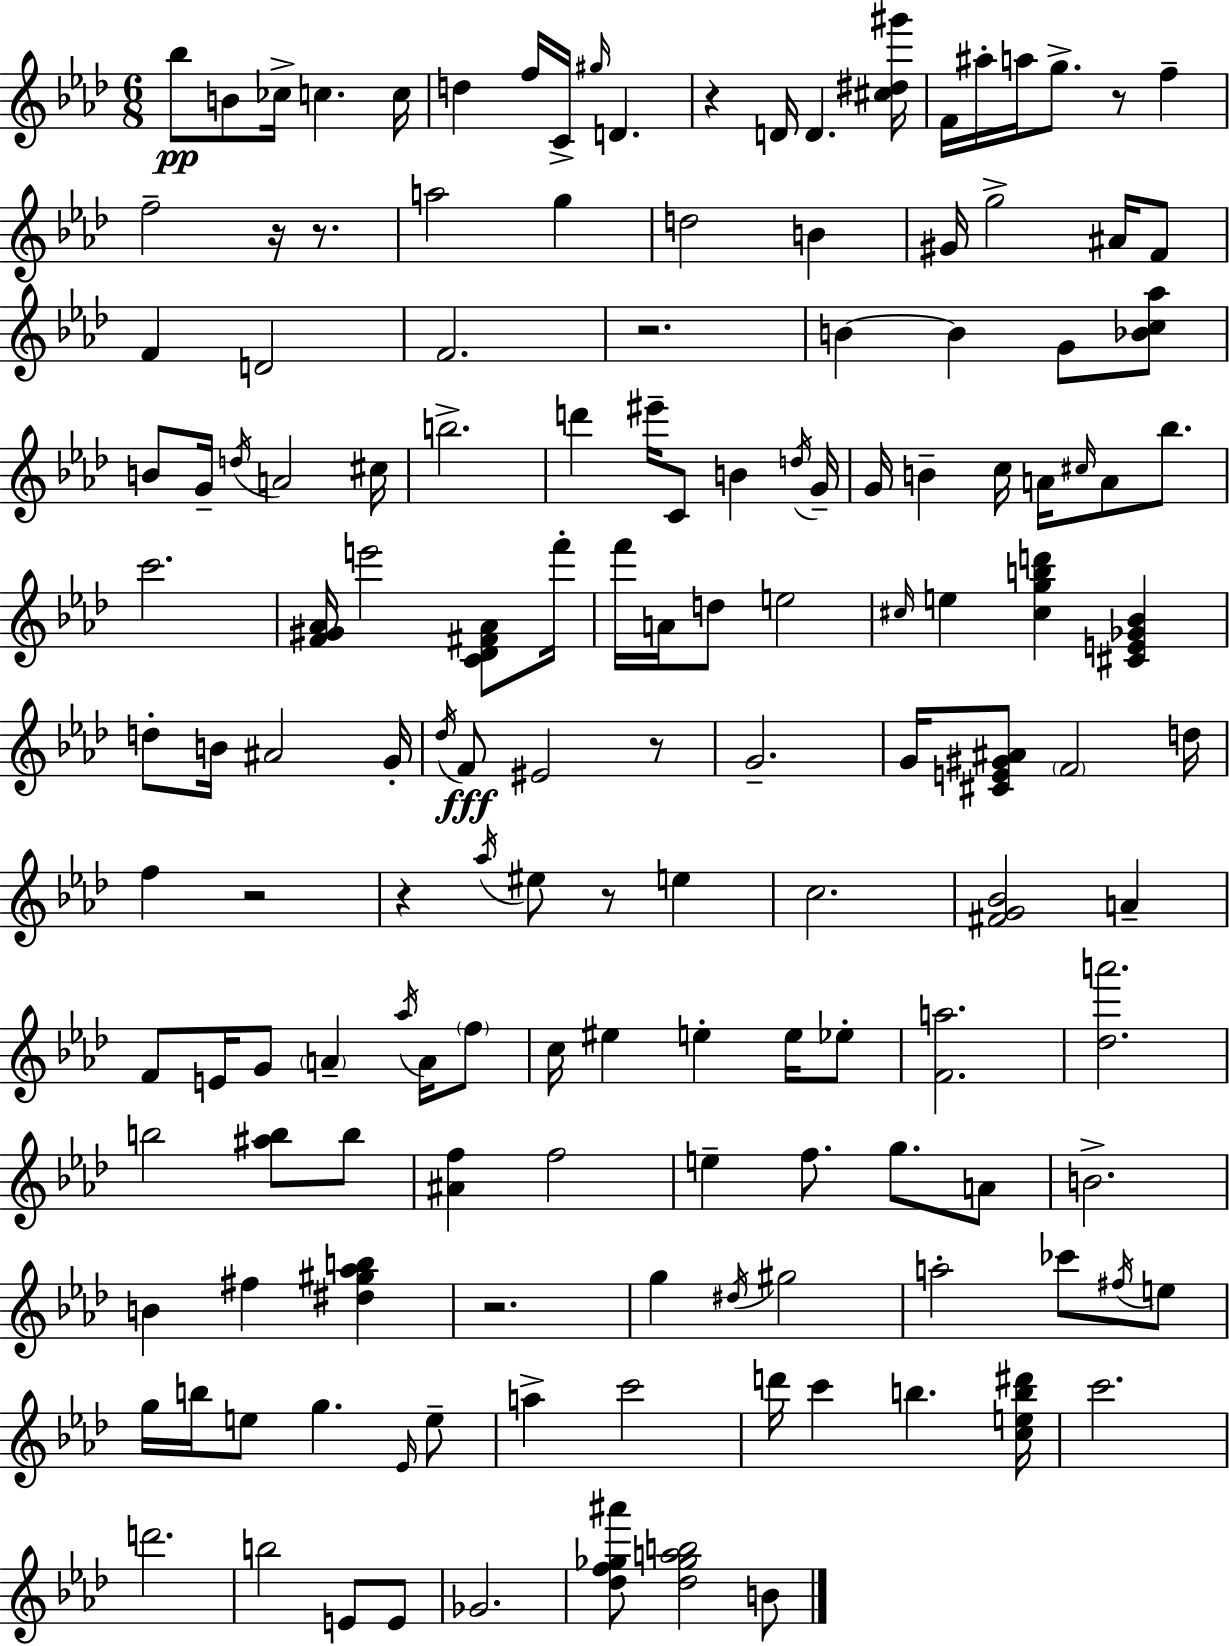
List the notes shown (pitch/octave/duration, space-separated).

Bb5/e B4/e Cb5/s C5/q. C5/s D5/q F5/s C4/s {G#5/s} D4/q. R/q D4/s D4/q. [C#5,D#5,G#6]/s F4/s A#5/s A5/s G5/e. R/e F5/q F5/h R/s R/e. A5/h G5/q D5/h B4/q G#4/s G5/h A#4/s F4/e F4/q D4/h F4/h. R/h. B4/q B4/q G4/e [Bb4,C5,Ab5]/e B4/e G4/s {D5/s} A4/h C#5/s B5/h. D6/q E#6/s C4/e B4/q {D5/s} G4/s G4/s B4/q C5/s A4/s {C#5/s} A4/e Bb5/e. C6/h. [F4,G#4,Ab4]/s E6/h [C4,Db4,F#4,Ab4]/e F6/s F6/s A4/s D5/e E5/h {C#5/s} E5/q [C#5,G5,B5,D6]/q [C#4,E4,Gb4,Bb4]/q D5/e B4/s A#4/h G4/s {Db5/s} F4/e E#4/h R/e G4/h. G4/s [C#4,E4,G#4,A#4]/e F4/h D5/s F5/q R/h R/q {Ab5/s} E#5/e R/e E5/q C5/h. [F#4,G4,Bb4]/h A4/q F4/e E4/s G4/e A4/q {Ab5/s} A4/s F5/e C5/s E#5/q E5/q E5/s Eb5/e [F4,A5]/h. [Db5,A6]/h. B5/h [A#5,B5]/e B5/e [A#4,F5]/q F5/h E5/q F5/e. G5/e. A4/e B4/h. B4/q F#5/q [D#5,G#5,Ab5,B5]/q R/h. G5/q {D#5/s} G#5/h A5/h Cb6/e {F#5/s} E5/e G5/s B5/s E5/e G5/q. {Eb4/s} E5/e A5/q C6/h D6/s C6/q B5/q. [C5,E5,B5,D#6]/s C6/h. D6/h. B5/h E4/e E4/e Gb4/h. [Db5,F5,Gb5,A#6]/e [Db5,Gb5,A5,B5]/h B4/e